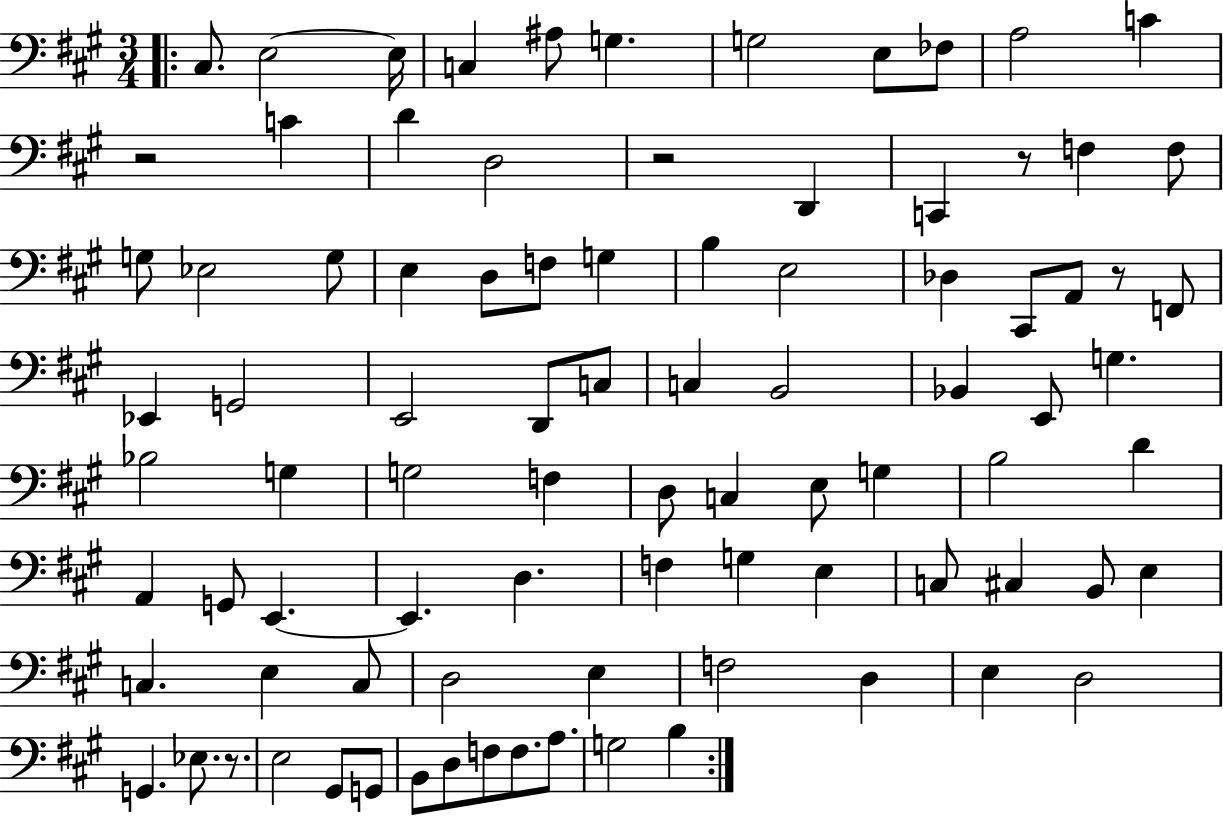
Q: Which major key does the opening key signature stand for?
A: A major